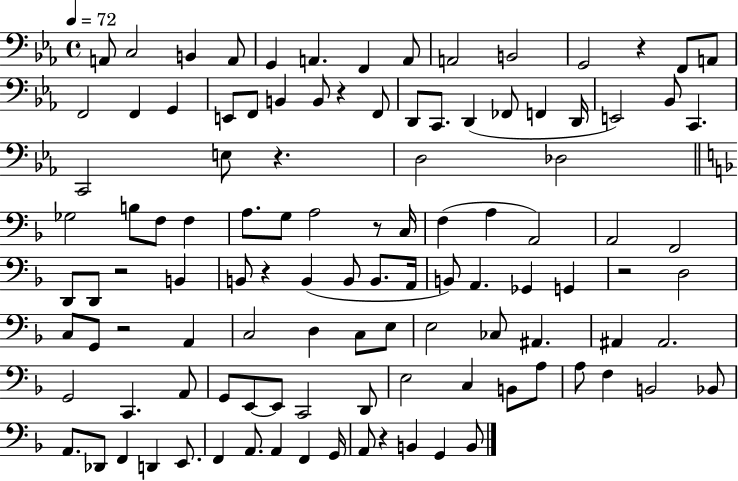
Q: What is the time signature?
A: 4/4